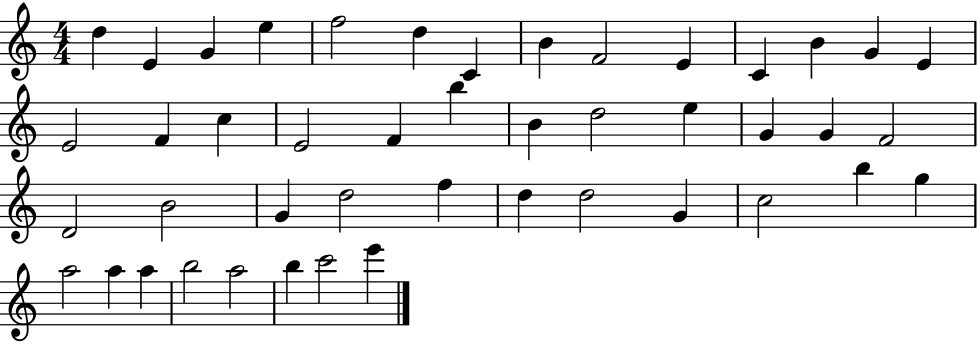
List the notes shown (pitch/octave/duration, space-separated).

D5/q E4/q G4/q E5/q F5/h D5/q C4/q B4/q F4/h E4/q C4/q B4/q G4/q E4/q E4/h F4/q C5/q E4/h F4/q B5/q B4/q D5/h E5/q G4/q G4/q F4/h D4/h B4/h G4/q D5/h F5/q D5/q D5/h G4/q C5/h B5/q G5/q A5/h A5/q A5/q B5/h A5/h B5/q C6/h E6/q